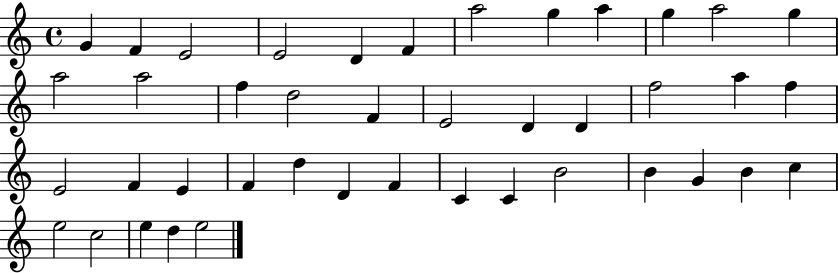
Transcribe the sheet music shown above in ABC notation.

X:1
T:
M:C
L:1/8
K:C
G2 F2 E4 | E4 D2 F2 | a4 g2 a2 | g2 a4 g2 |
a4 a4 | f2 d4 F2 | E4 D2 D2 | f4 a2 f2 |
E4 F2 E2 | F2 d2 D2 F2 | C2 C2 B4 | B2 G2 B2 c2 |
e4 c4 | e2 d2 e4 |]